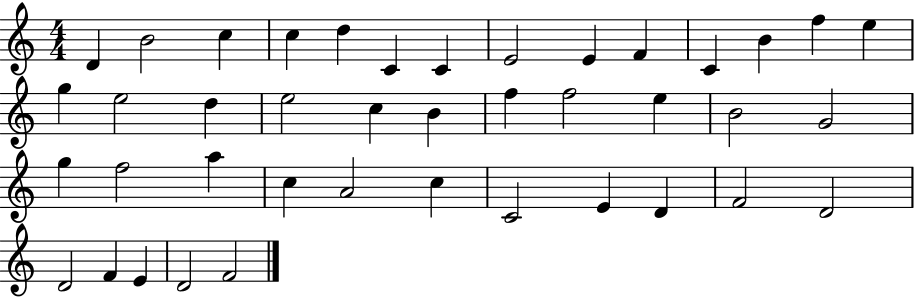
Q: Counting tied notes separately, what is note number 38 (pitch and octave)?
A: F4